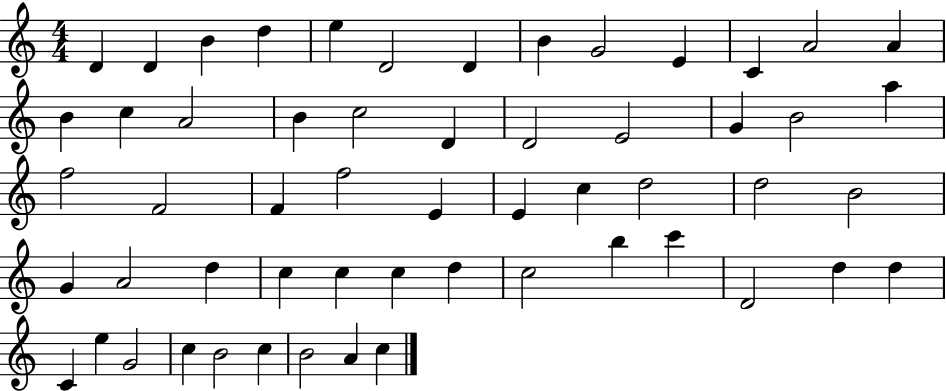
X:1
T:
M:4/4
L:1/8
K:C
D2 D2 B2 d2 | e2 D4 D2 | B2 G4 E2 | C2 A4 A2 |
B2 c2 A4 | B2 c4 D2 | D4 E4 | G2 B4 a2 |
f4 F4 | F2 f4 E2 | E2 c2 d4 | d4 B4 |
G2 A4 d2 | c2 c2 c2 d2 | c4 b2 c'2 | D4 d2 d2 |
C2 e2 G4 | c2 B4 c2 | B4 A2 c2 |]